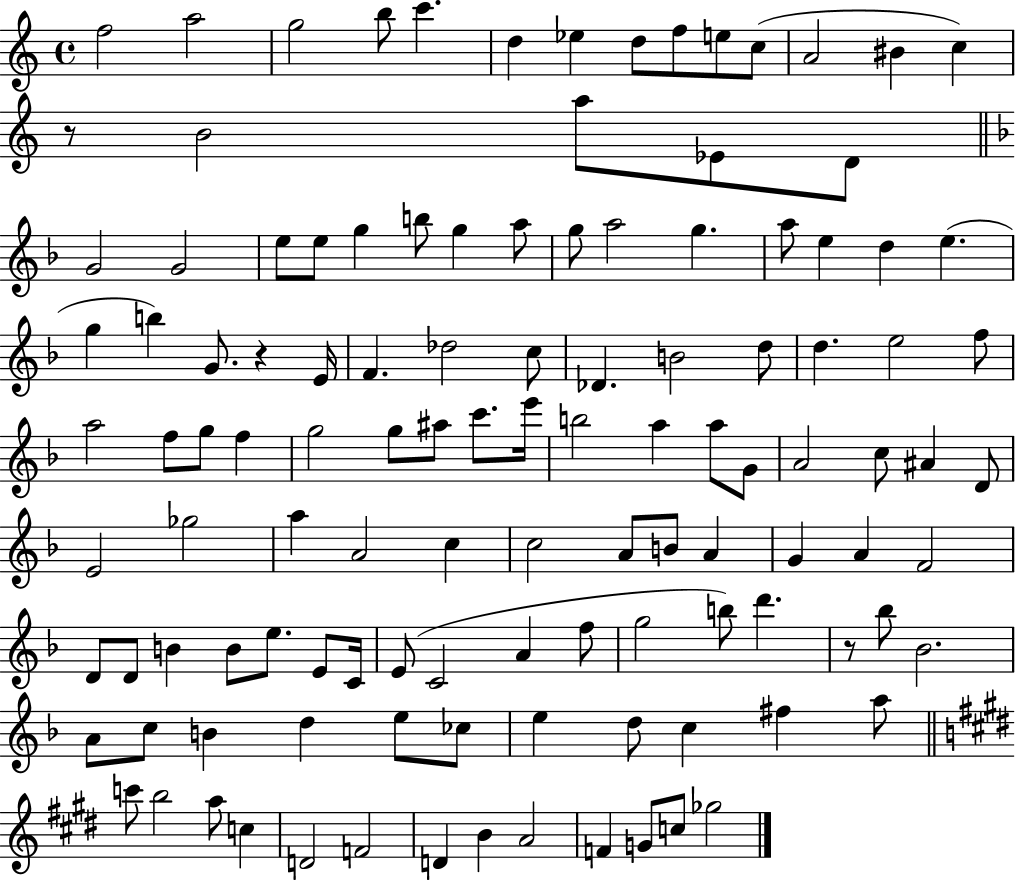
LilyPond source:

{
  \clef treble
  \time 4/4
  \defaultTimeSignature
  \key c \major
  f''2 a''2 | g''2 b''8 c'''4. | d''4 ees''4 d''8 f''8 e''8 c''8( | a'2 bis'4 c''4) | \break r8 b'2 a''8 ees'8 d'8 | \bar "||" \break \key f \major g'2 g'2 | e''8 e''8 g''4 b''8 g''4 a''8 | g''8 a''2 g''4. | a''8 e''4 d''4 e''4.( | \break g''4 b''4) g'8. r4 e'16 | f'4. des''2 c''8 | des'4. b'2 d''8 | d''4. e''2 f''8 | \break a''2 f''8 g''8 f''4 | g''2 g''8 ais''8 c'''8. e'''16 | b''2 a''4 a''8 g'8 | a'2 c''8 ais'4 d'8 | \break e'2 ges''2 | a''4 a'2 c''4 | c''2 a'8 b'8 a'4 | g'4 a'4 f'2 | \break d'8 d'8 b'4 b'8 e''8. e'8 c'16 | e'8( c'2 a'4 f''8 | g''2 b''8) d'''4. | r8 bes''8 bes'2. | \break a'8 c''8 b'4 d''4 e''8 ces''8 | e''4 d''8 c''4 fis''4 a''8 | \bar "||" \break \key e \major c'''8 b''2 a''8 c''4 | d'2 f'2 | d'4 b'4 a'2 | f'4 g'8 c''8 ges''2 | \break \bar "|."
}